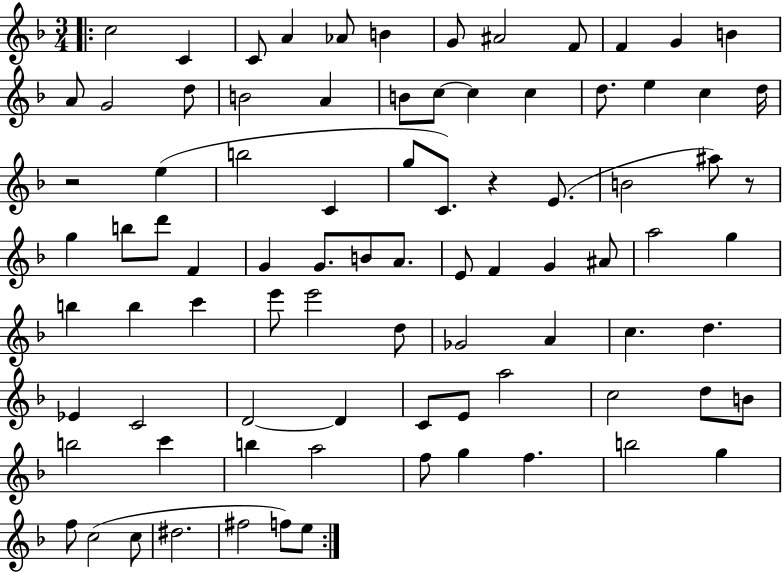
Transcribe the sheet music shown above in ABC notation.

X:1
T:
M:3/4
L:1/8
K:F
|: c4 C2 | C A2 _A =B2 | G ^A4 F | F2 G2 =B2 |
A G4 d | =B4 A2 | =B c- c2 c2 | d3/2 e2 c2 d/2 |
z4 (e2 | =b4 C2 | g C3/2) z2 (E3/2 | =B4 ^a) z |
g2 =b d' F2 | G2 G3/2 =B A3/2 | E F2 G2 ^A | a4 g2 |
=b2 =b2 c'2 | e' e'4 d | _G4 A2 | c3 d3 |
_E2 C4 | D4- D2 | C E a4 | c4 d =B |
=b4 c'2 | =b2 a4 | f g2 f3 | =b4 g2 |
f (c4 c | ^d6 | ^f4 =f) e :|